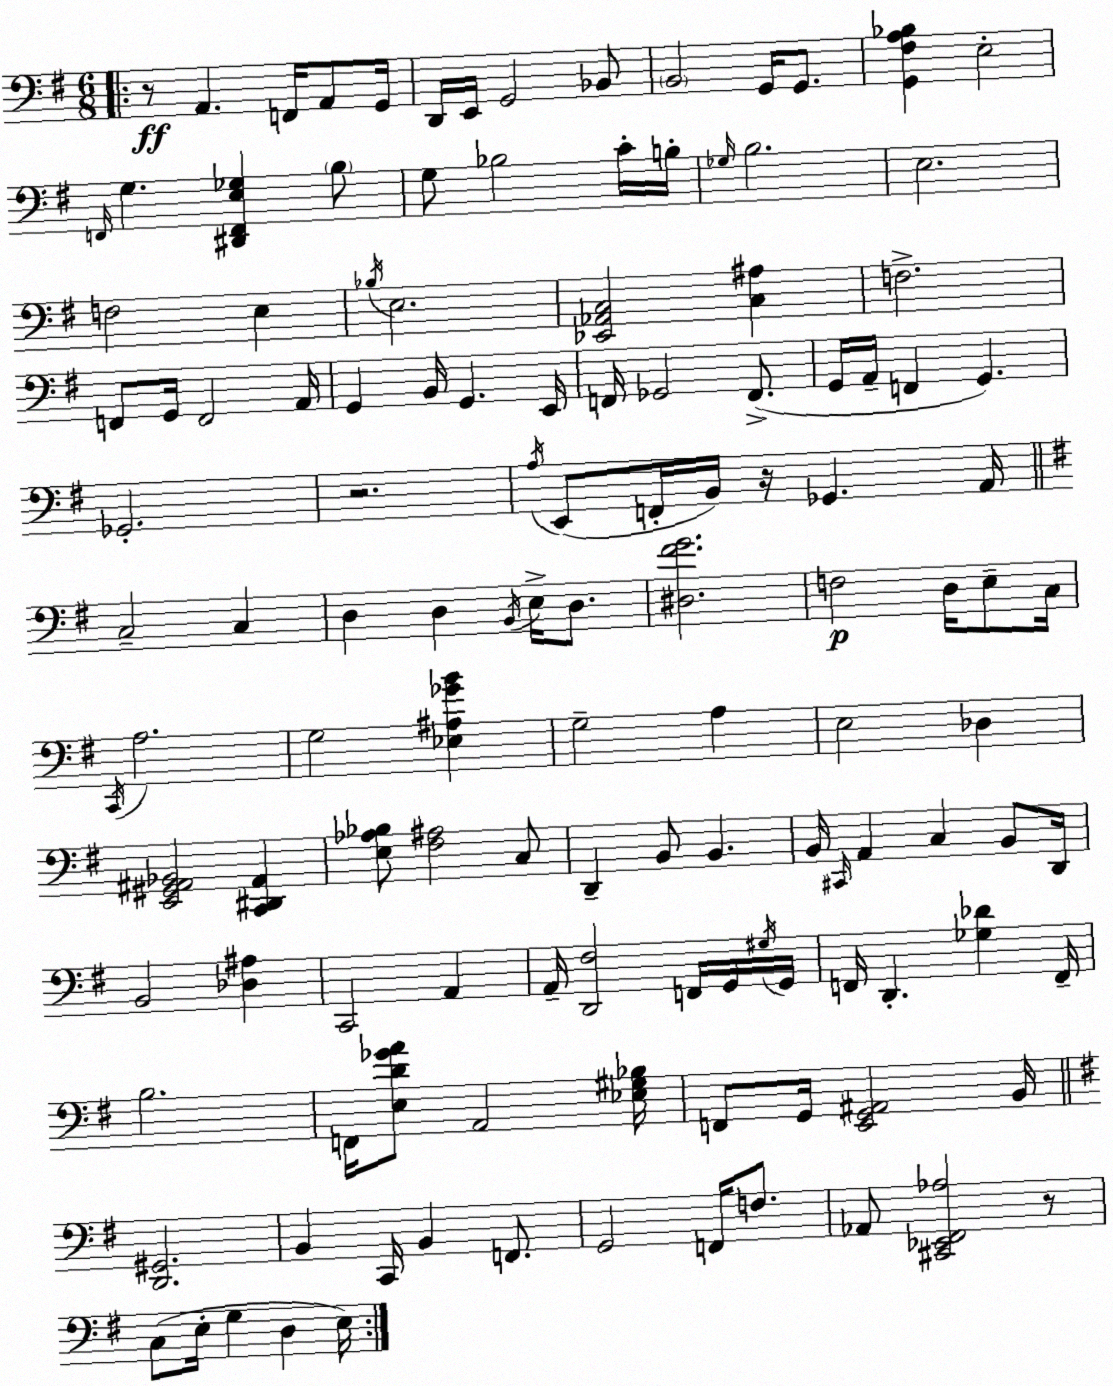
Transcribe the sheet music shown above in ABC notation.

X:1
T:
M:6/8
L:1/8
K:Em clef=bass
|: !ff!z A,,3 =F,,/2 A,, G,,/2 | D,,/2 E,,/2 G,,4 _B,, | B,,4 G,,/2 G,,3/2 | [G,,F,A,_B,]2 .E,4 |
{=F,,/2} G,3 [^D,,=F,,E,_G,]2 B, | G, _B,4 .C/2 .=B,/2 | {_G,/2} B,6 | E,6 |
=F,4 E,2 | {/_B,/2} E,6 | [_E,,_A,,C,]4 [C,^A,]2 | !accent!=F,6 |
=F,, G,,/2 =F,,4 A,,/2 | G,,2 B,,/2 G,,3 E,,/2 | =F,,/2 _G,,4 (!accent!=F,,3/2 | G,,/2 !tenuto!A,,/2 =F,,2 G,,3) |
._G,,6 | z6 | {/A,/2} (E,, .=F,,/2 B,,/2) z/2 _G,,3 A,,/2 ||
K:G clef=bass
!tenuto!C,4 C,2 | D,2 D,2 {/B,,/2} !accent!E,/2 D,3/2 | [^D,FG]6 | !p!=F,4 D,/2 !tenuto!E, C,/2 |
{/C,,/2} A,6 | G,4 [_E,^A,_GB]2 | !tenuto!G,4 A,2 | E,4 _D,2 |
[E,,^G,,^A,,_B,,]4 [C,,^D,,^A,,]2 | [E,_A,_B,] [F,^A,]4 C, | !tenuto!D,,2 B,, B,,3 | B,,/2 {^C,,/2} A,,2 =C,2 B,, D,,/2 |
B,,4 [_D,^A,]2 | C,,4 A,,2 | !tenuto!A,,/2 [D,,F,]4 =F,,/2 G,,/2 {/^G,/2} =G,,/2 | =F,,/2 .D,,3 [_G,_D]2 !tenuto!=F,,/2 |
B,6 | =F,,/2 [E,D_GA] A,,4 [_E,^G,_B,]/2 | =F,, G,,/2 [E,,G,,^A,,]4 B,,/2 ||
K:Em clef=bass
[D,,^G,,]6 | B,,2 C,,/2 B,,2 =F,,3/2 | G,,4 =F,,/2 =F,3/2 | _A,, [^C,,_E,,F,,_A,]4 z |
(C, .E,/2 G,2 D,2 E,/2) :|